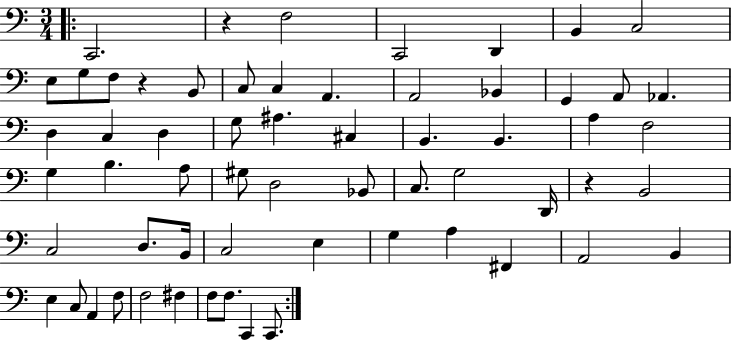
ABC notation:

X:1
T:
M:3/4
L:1/8
K:C clef=bass
|: C,,6 | z2 F,4 | C,,4 D,,2 | B,,2 C,4 |
E, G, F, z2 B,, | C, C,2 A,,3 | A,,4 _B,,2 | G,,2 A,, _A,,3 |
D,2 C,2 D,2 | G, ^A,3 ^C,2 | B,,3 B,,3 | A,2 F,4 |
G,2 B,3 A, | ^G, D,4 _B,, | C,3/2 G,4 D,,/2 | z2 B,,4 |
C,4 D,3/2 B,,/2 | C,4 E,2 | G,2 A,2 ^F,,2 | A,,4 B,,2 |
E,2 C, A,,2 F, | F,4 ^F,2 | F, F,3/2 C,,2 C,,3/2 :|